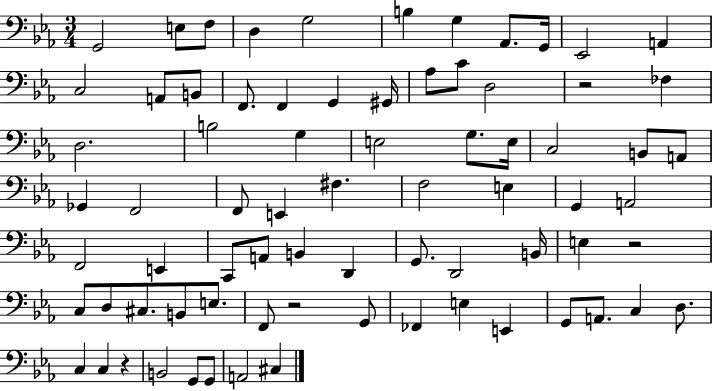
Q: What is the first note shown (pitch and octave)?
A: G2